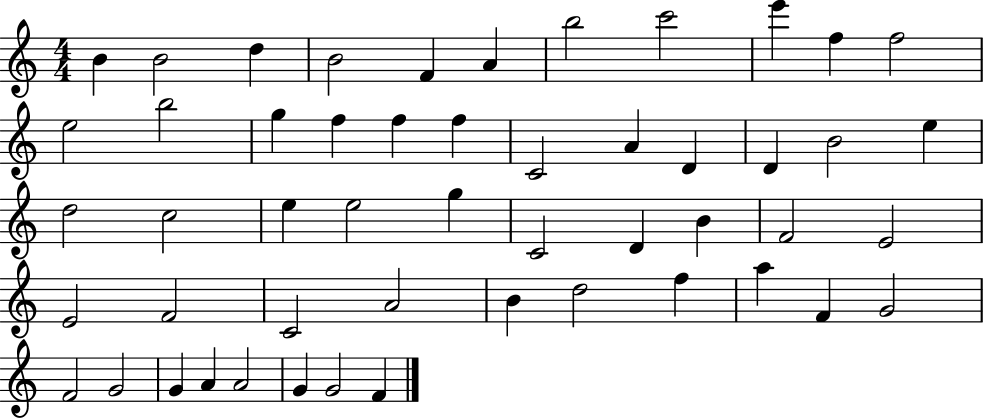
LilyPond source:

{
  \clef treble
  \numericTimeSignature
  \time 4/4
  \key c \major
  b'4 b'2 d''4 | b'2 f'4 a'4 | b''2 c'''2 | e'''4 f''4 f''2 | \break e''2 b''2 | g''4 f''4 f''4 f''4 | c'2 a'4 d'4 | d'4 b'2 e''4 | \break d''2 c''2 | e''4 e''2 g''4 | c'2 d'4 b'4 | f'2 e'2 | \break e'2 f'2 | c'2 a'2 | b'4 d''2 f''4 | a''4 f'4 g'2 | \break f'2 g'2 | g'4 a'4 a'2 | g'4 g'2 f'4 | \bar "|."
}